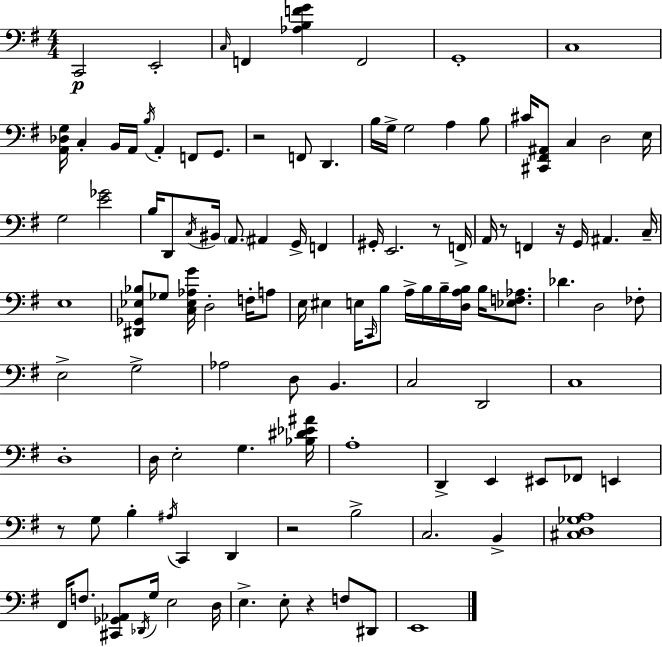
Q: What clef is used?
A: bass